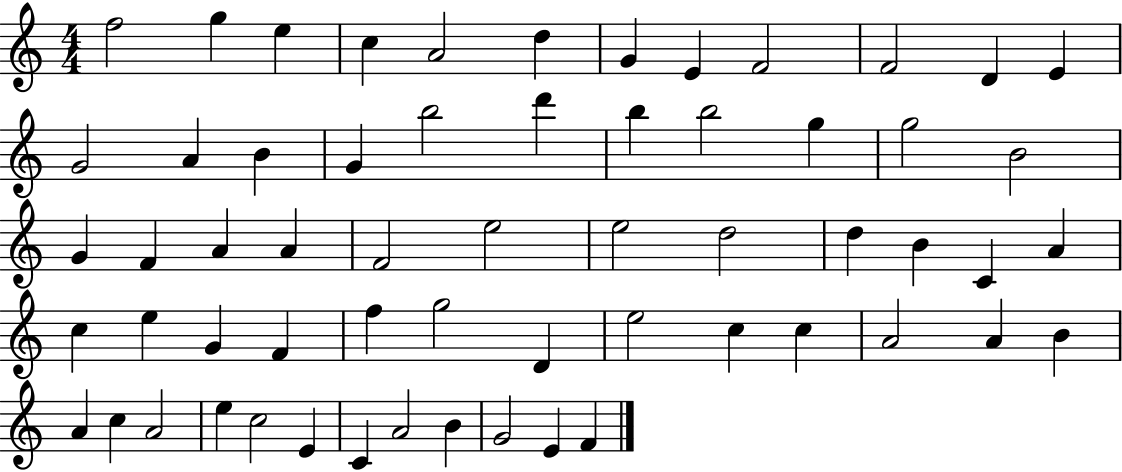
{
  \clef treble
  \numericTimeSignature
  \time 4/4
  \key c \major
  f''2 g''4 e''4 | c''4 a'2 d''4 | g'4 e'4 f'2 | f'2 d'4 e'4 | \break g'2 a'4 b'4 | g'4 b''2 d'''4 | b''4 b''2 g''4 | g''2 b'2 | \break g'4 f'4 a'4 a'4 | f'2 e''2 | e''2 d''2 | d''4 b'4 c'4 a'4 | \break c''4 e''4 g'4 f'4 | f''4 g''2 d'4 | e''2 c''4 c''4 | a'2 a'4 b'4 | \break a'4 c''4 a'2 | e''4 c''2 e'4 | c'4 a'2 b'4 | g'2 e'4 f'4 | \break \bar "|."
}